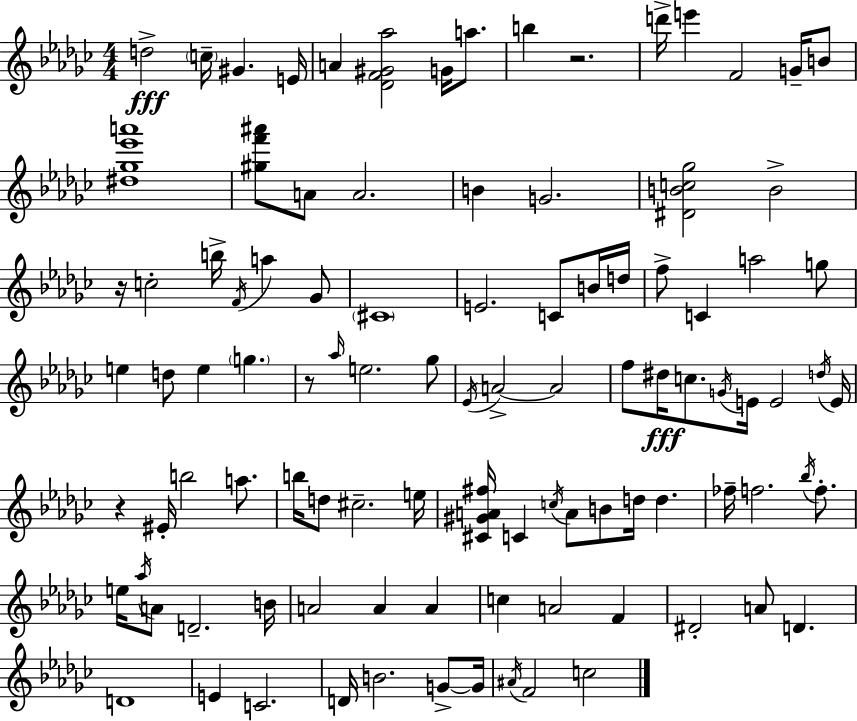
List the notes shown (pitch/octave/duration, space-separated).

D5/h C5/s G#4/q. E4/s A4/q [Db4,F4,G#4,Ab5]/h G4/s A5/e. B5/q R/h. D6/s E6/q F4/h G4/s B4/e [D#5,Gb5,Eb6,A6]/w [G#5,F6,A#6]/e A4/e A4/h. B4/q G4/h. [D#4,B4,C5,Gb5]/h B4/h R/s C5/h B5/s {F4/s} A5/q Gb4/e C#4/w E4/h. C4/e B4/s D5/s F5/e C4/q A5/h G5/e E5/q D5/e E5/q G5/q. R/e {Ab5/s} E5/h. Gb5/e {Eb4/s} A4/h A4/h F5/e D#5/s C5/e. {G4/s} E4/s E4/h {D5/s} E4/s R/q E#4/s B5/h A5/e. B5/s D5/e C#5/h. E5/s [C#4,G#4,A4,F#5]/s C4/q {C5/s} A4/e B4/e D5/s D5/q. Fb5/s F5/h. {Bb5/s} F5/e. E5/s {Ab5/s} A4/e D4/h. B4/s A4/h A4/q A4/q C5/q A4/h F4/q D#4/h A4/e D4/q. D4/w E4/q C4/h. D4/s B4/h. G4/e G4/s {A#4/s} F4/h C5/h